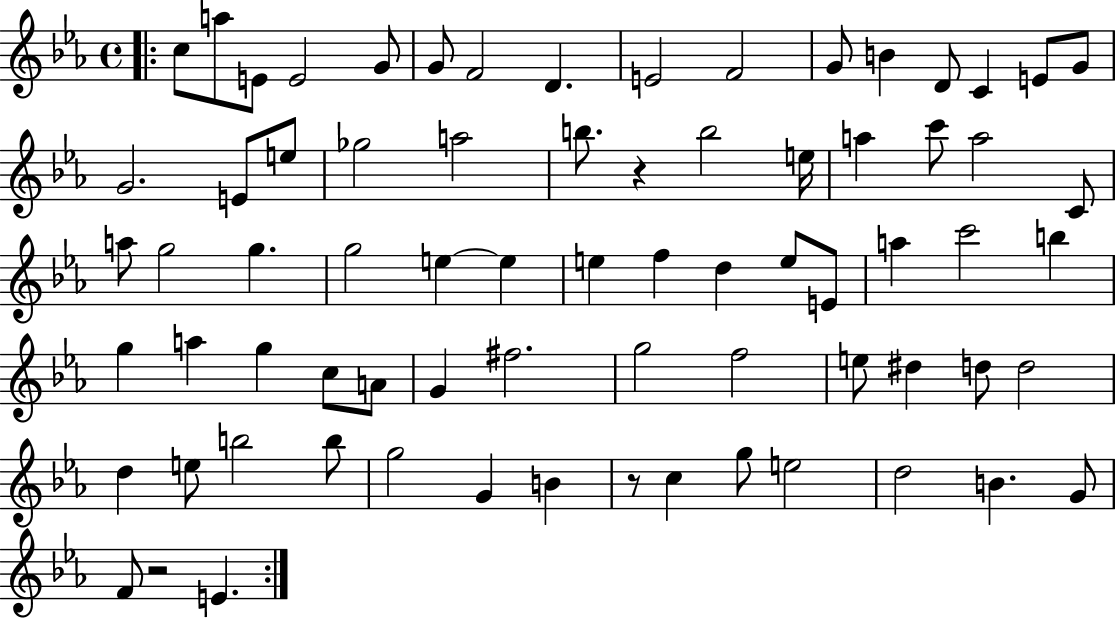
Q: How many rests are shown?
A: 3